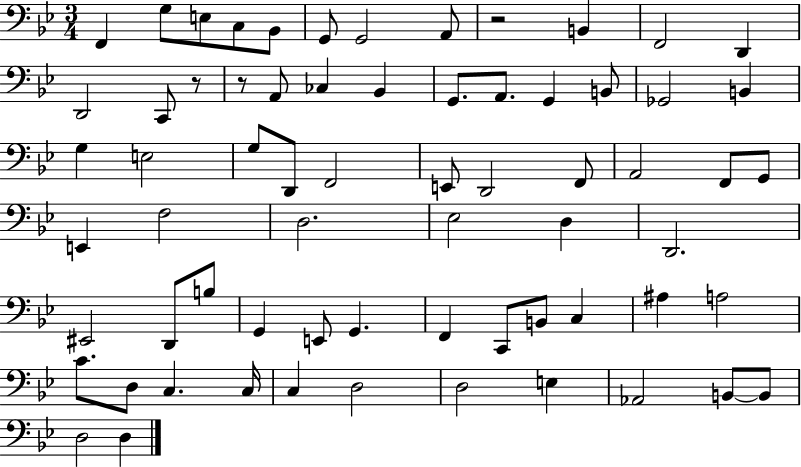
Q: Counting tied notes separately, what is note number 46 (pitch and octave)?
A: F2